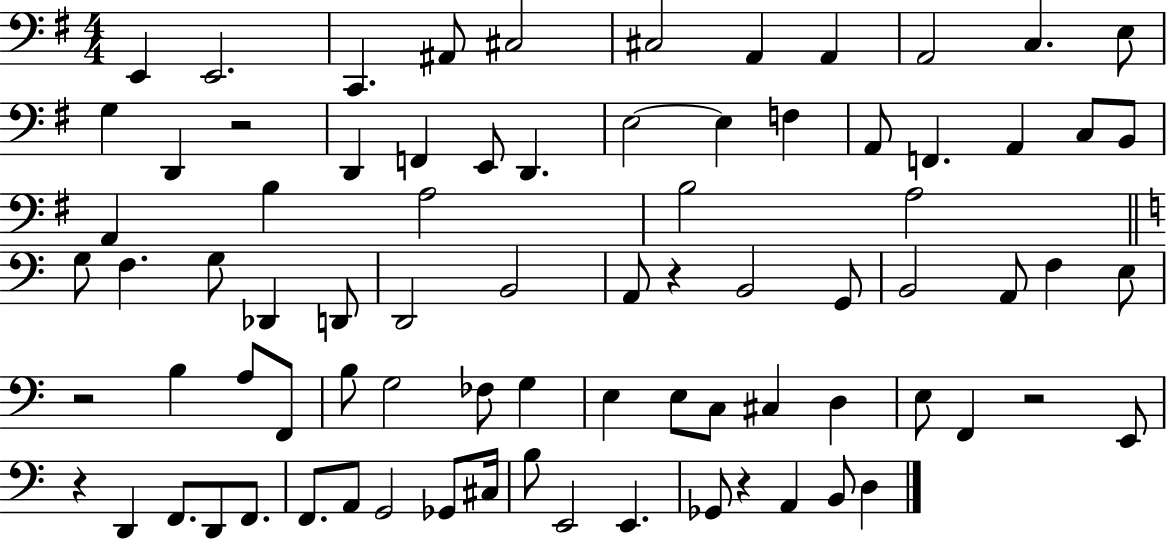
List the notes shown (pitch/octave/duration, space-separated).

E2/q E2/h. C2/q. A#2/e C#3/h C#3/h A2/q A2/q A2/h C3/q. E3/e G3/q D2/q R/h D2/q F2/q E2/e D2/q. E3/h E3/q F3/q A2/e F2/q. A2/q C3/e B2/e A2/q B3/q A3/h B3/h A3/h G3/e F3/q. G3/e Db2/q D2/e D2/h B2/h A2/e R/q B2/h G2/e B2/h A2/e F3/q E3/e R/h B3/q A3/e F2/e B3/e G3/h Fb3/e G3/q E3/q E3/e C3/e C#3/q D3/q E3/e F2/q R/h E2/e R/q D2/q F2/e. D2/e F2/e. F2/e. A2/e G2/h Gb2/e C#3/s B3/e E2/h E2/q. Gb2/e R/q A2/q B2/e D3/q